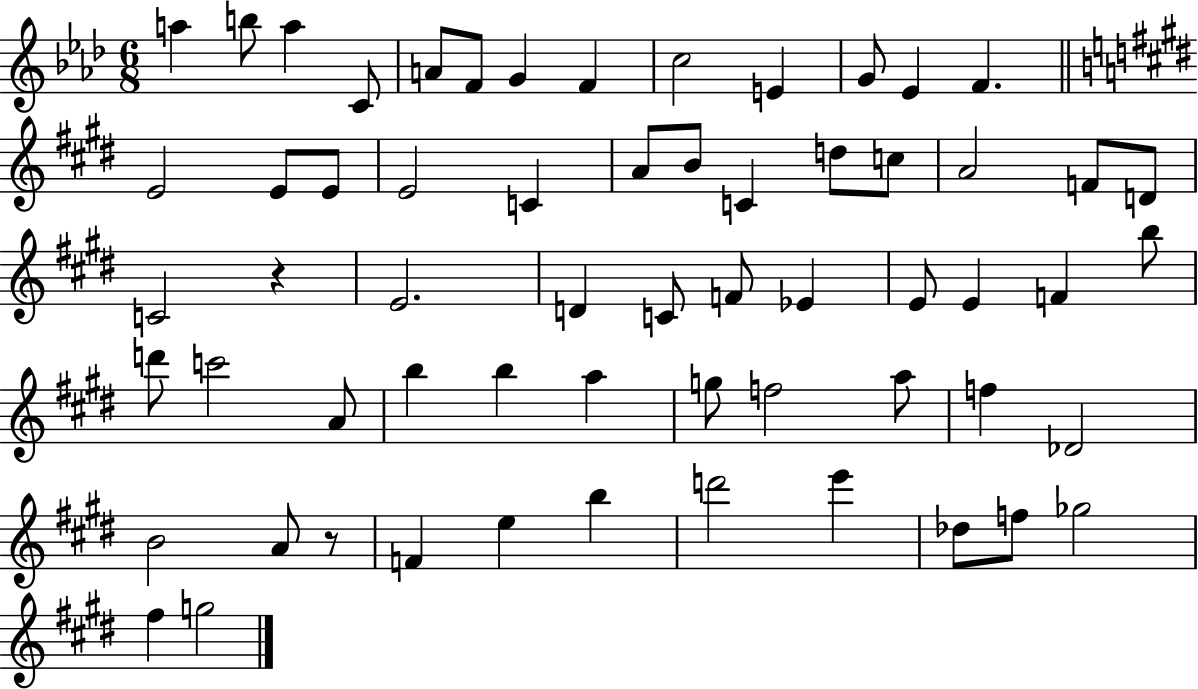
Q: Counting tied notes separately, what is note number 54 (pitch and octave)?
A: E6